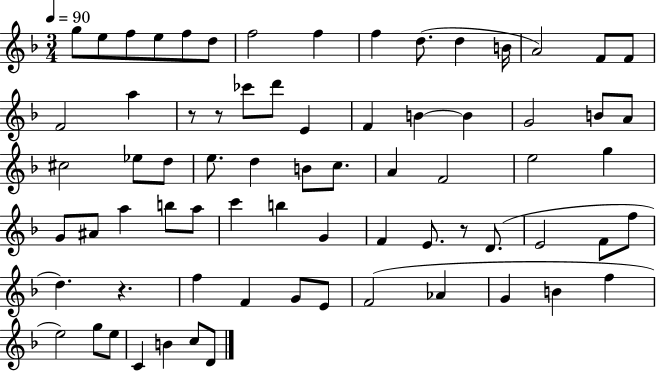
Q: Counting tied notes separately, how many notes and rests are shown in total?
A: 72